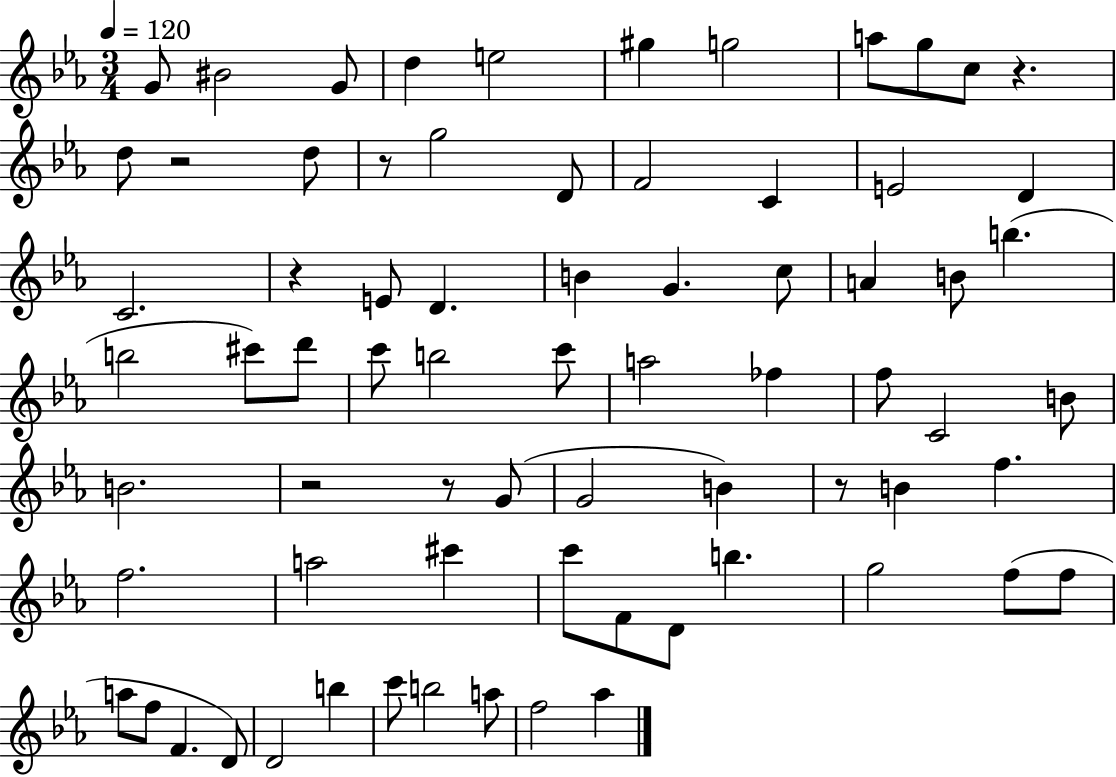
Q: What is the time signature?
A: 3/4